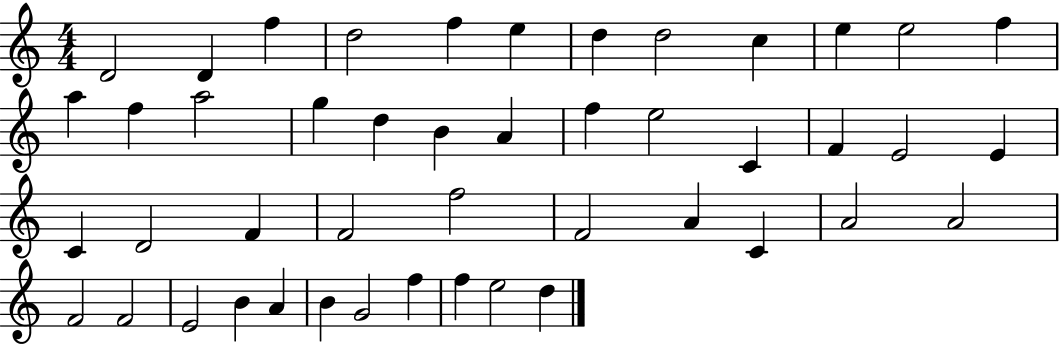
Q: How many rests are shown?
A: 0